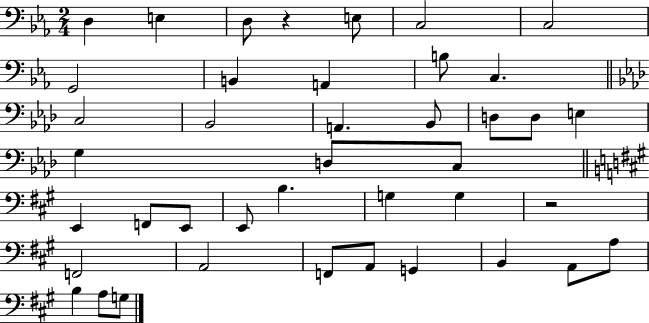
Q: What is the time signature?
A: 2/4